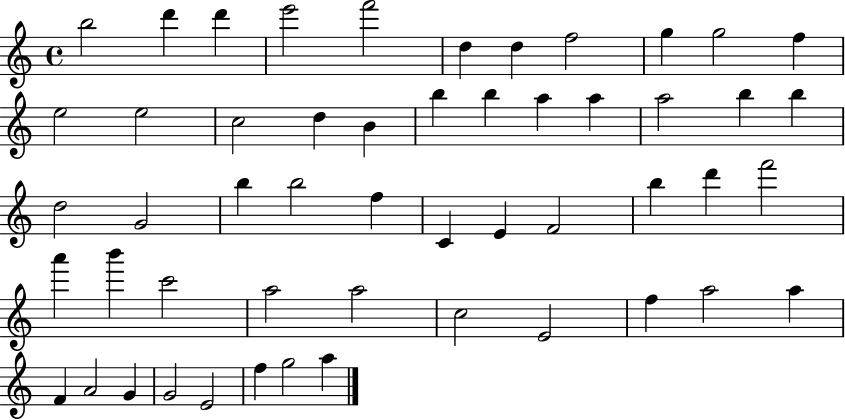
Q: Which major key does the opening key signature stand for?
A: C major